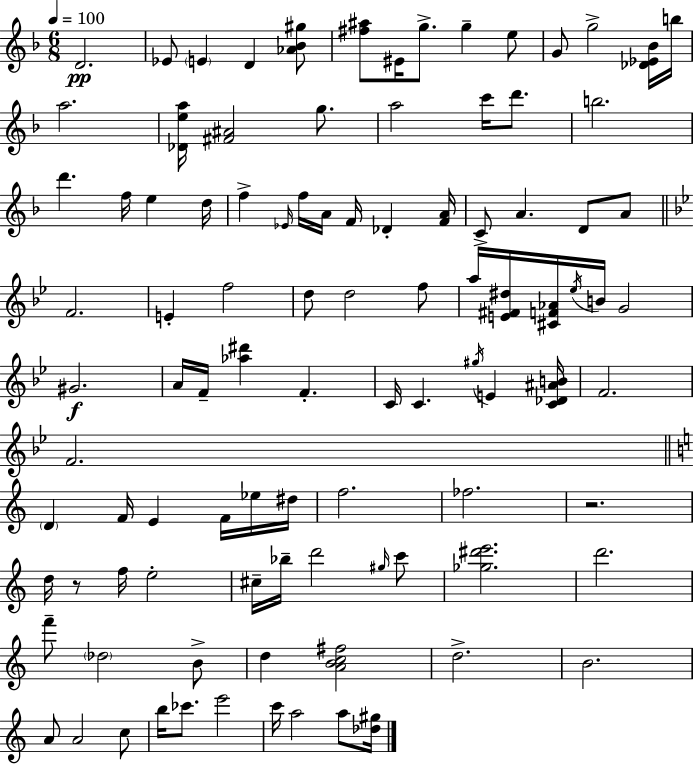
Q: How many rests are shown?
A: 2